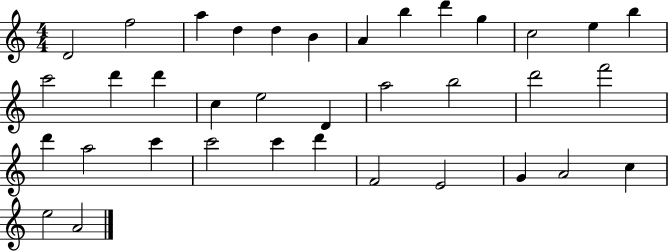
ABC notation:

X:1
T:
M:4/4
L:1/8
K:C
D4 f4 | a2 d2 d2 B2 | A2 b2 d'2 g2 | c4 e2 b2 |
c'4 d'2 d'2 | c2 e4 D2 | a4 b4 | d'4 f'4 |
d'2 a4 c'2 | c'4 c'2 d'2 | F4 E4 | G2 A4 c2 |
e4 A4 |]